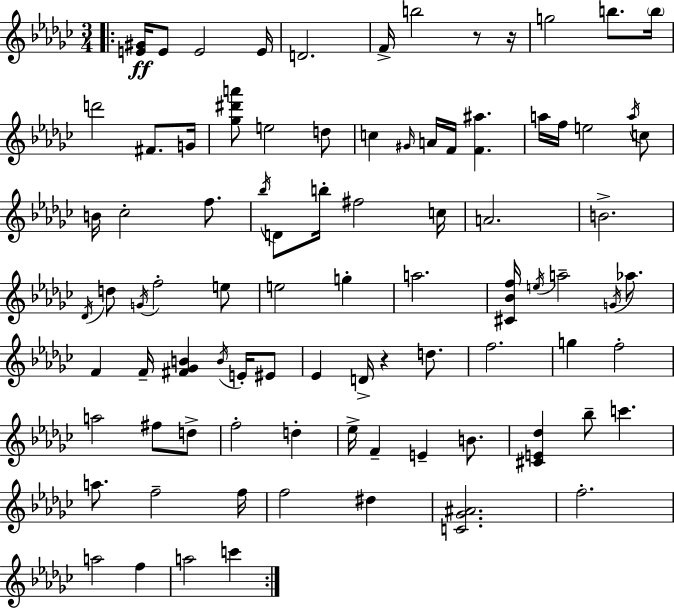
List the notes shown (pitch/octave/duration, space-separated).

[E4,G#4]/s E4/e E4/h E4/s D4/h. F4/s B5/h R/e R/s G5/h B5/e. B5/s D6/h F#4/e. G4/s [Gb5,D#6,A6]/e E5/h D5/e C5/q {G#4/s} A4/s F4/s [F4,A#5]/q. A5/s F5/s E5/h {A5/s} C5/e B4/s Cb5/h F5/e. {Bb5/s} D4/e B5/s F#5/h C5/s A4/h. B4/h. {Db4/s} D5/e {G4/s} F5/h E5/e E5/h G5/q A5/h. [C#4,Bb4,F5]/s {E5/s} A5/h {G4/s} Ab5/e. F4/q F4/s [F#4,Gb4,B4]/q {B4/s} E4/s E#4/e Eb4/q D4/s R/q D5/e. F5/h. G5/q F5/h A5/h F#5/e D5/e F5/h D5/q Eb5/s F4/q E4/q B4/e. [C#4,E4,Db5]/q Bb5/e C6/q. A5/e. F5/h F5/s F5/h D#5/q [C4,Gb4,A#4]/h. F5/h. A5/h F5/q A5/h C6/q